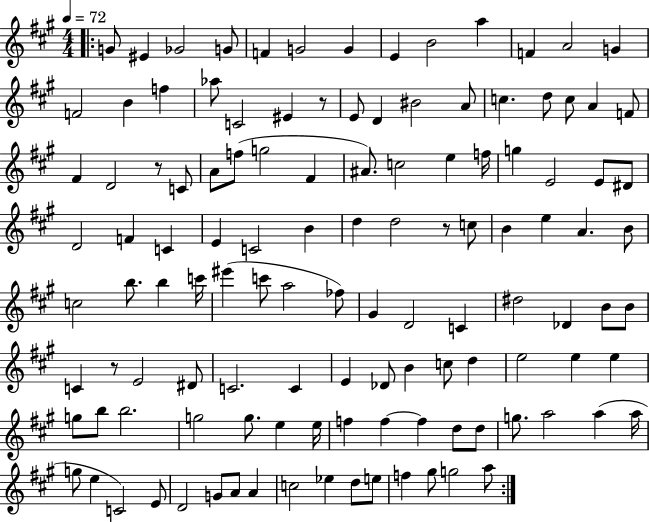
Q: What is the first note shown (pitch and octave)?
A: G4